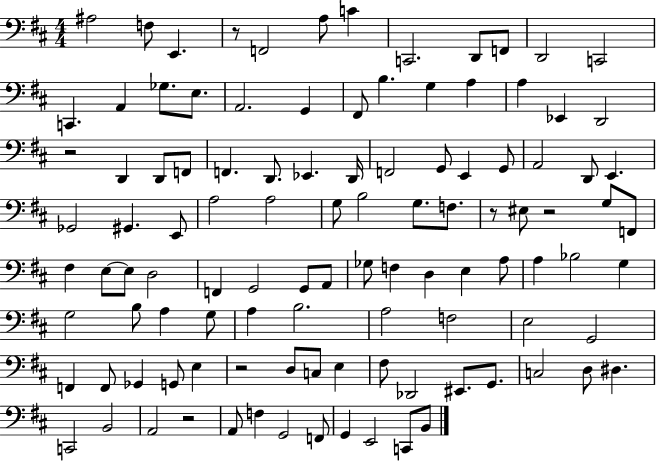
A#3/h F3/e E2/q. R/e F2/h A3/e C4/q C2/h. D2/e F2/e D2/h C2/h C2/q. A2/q Gb3/e. E3/e. A2/h. G2/q F#2/e B3/q. G3/q A3/q A3/q Eb2/q D2/h R/h D2/q D2/e F2/e F2/q. D2/e. Eb2/q. D2/s F2/h G2/e E2/q G2/e A2/h D2/e E2/q. Gb2/h G#2/q. E2/e A3/h A3/h G3/e B3/h G3/e. F3/e. R/e E#3/e R/h G3/e F2/e F#3/q E3/e E3/e D3/h F2/q G2/h G2/e A2/e Gb3/e F3/q D3/q E3/q A3/e A3/q Bb3/h G3/q G3/h B3/e A3/q G3/e A3/q B3/h. A3/h F3/h E3/h G2/h F2/q F2/e Gb2/q G2/e E3/q R/h D3/e C3/e E3/q F#3/e Db2/h E#2/e. G2/e. C3/h D3/e D#3/q. C2/h B2/h A2/h R/h A2/e F3/q G2/h F2/e G2/q E2/h C2/e B2/e